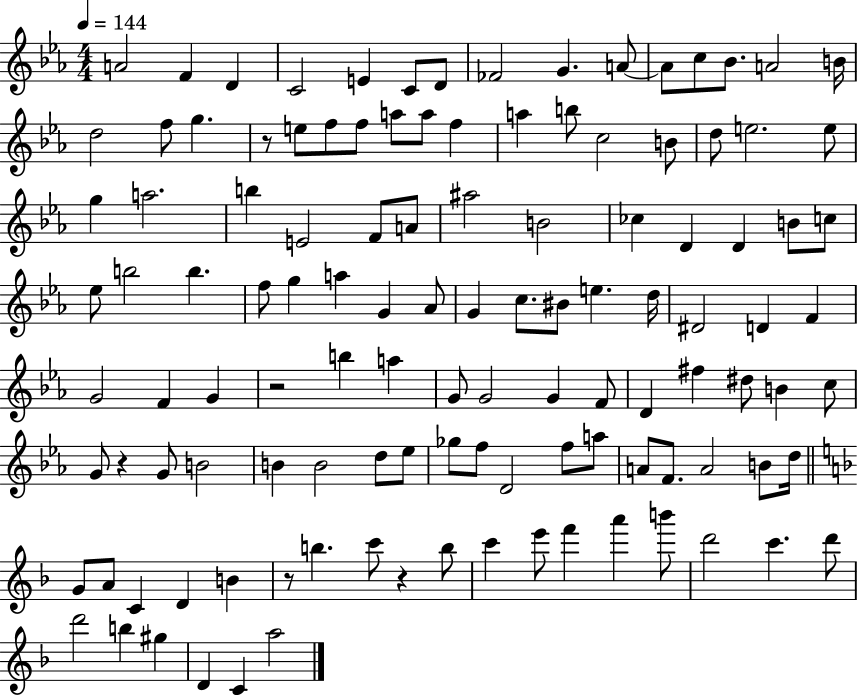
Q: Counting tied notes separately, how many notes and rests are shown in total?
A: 118